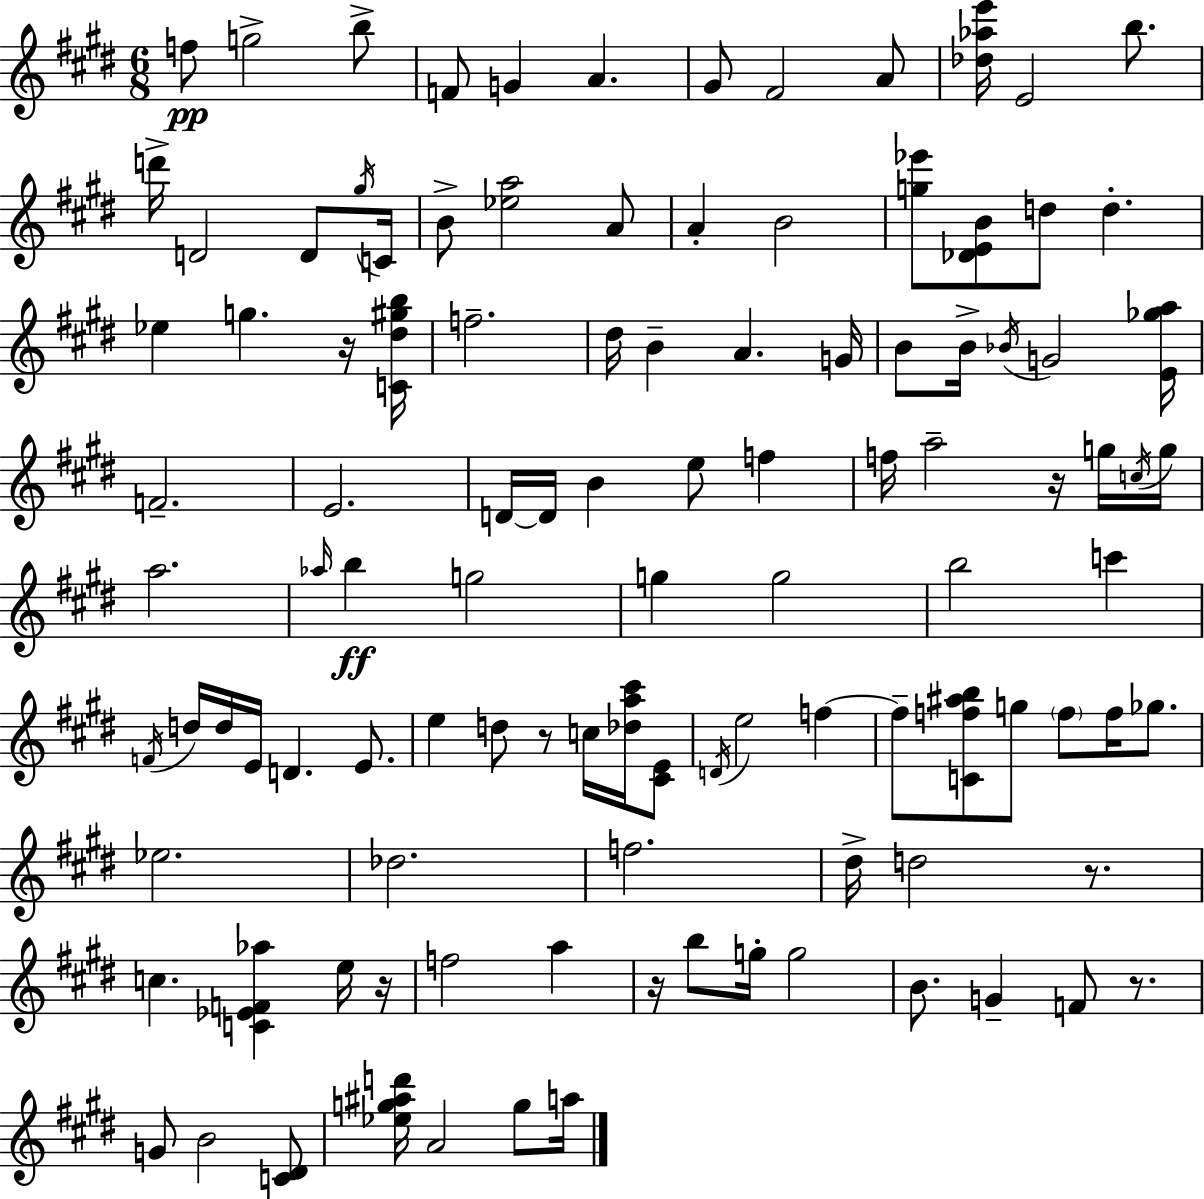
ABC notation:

X:1
T:
M:6/8
L:1/8
K:E
!pp!=f !accent!=g4 !accent!b | =F =G2 A3 | G F4 A | [_d_ae']/2 E4 b3/2 |
!accent!=d'/2 =D4 =D {/g/2} =C/2 | !accent!B [_ea]4 A | .A2 B4 | [=g_e'] [_D=EB] =d .=d3 |
_e2 =g3 z/2 [=Cd^gb]/2 | !tenuto!=f6 | d/2 !tenuto!B2 A3 =G/2 | B !accent!B/2 {/_B/2} =G4 [E_ga]/2 |
!tenuto!=F6 | E6 | =D/2- =D/2 B2 e =f2 | =f/2 !tenuto!a4 z/2 =g/2 {/=c/2} =g/2 |
a6 | {_a/2} !ff!b2 =g4 | =g2 =g4 | b4 =c'2 |
{/=F/2} =d/2 =d/2 E/2 =D3 E3/2 | e2 =d z =c/2 [_da^c']/2 [^CE] | {/=D/2} e4 =f2- | !tenuto!=f [=C=f^ab] =g =f =f/2 _g3/2 |
_e6 | _d6 | =f6 | !accent!d/2 =d4 z3/2 |
=c3 [=C_E=F_a]2 =e/2 z/2 | =f4 a2 | z/2 b .=g/2 =g4 | B3/2 !tenuto!=G2 =F z3/2 |
=G B4 [=CD] | [_e=g^a=d']/2 =A4 =g =a/2 |]